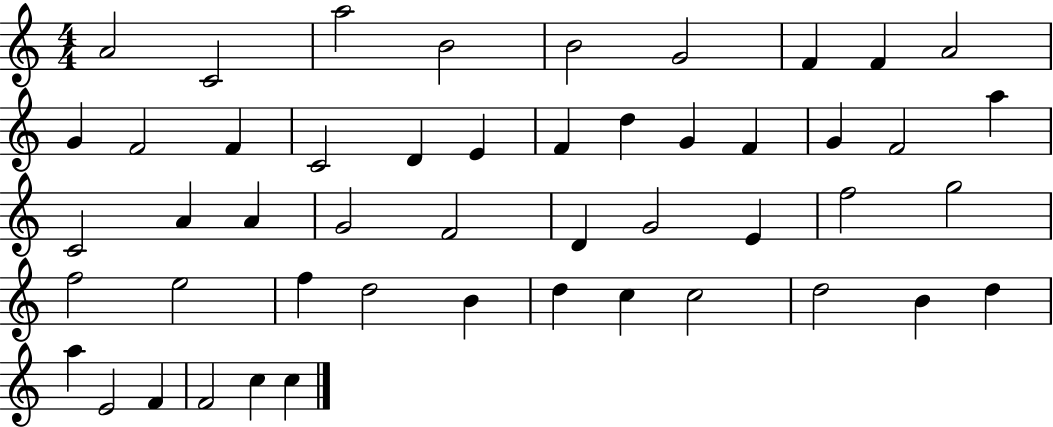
A4/h C4/h A5/h B4/h B4/h G4/h F4/q F4/q A4/h G4/q F4/h F4/q C4/h D4/q E4/q F4/q D5/q G4/q F4/q G4/q F4/h A5/q C4/h A4/q A4/q G4/h F4/h D4/q G4/h E4/q F5/h G5/h F5/h E5/h F5/q D5/h B4/q D5/q C5/q C5/h D5/h B4/q D5/q A5/q E4/h F4/q F4/h C5/q C5/q